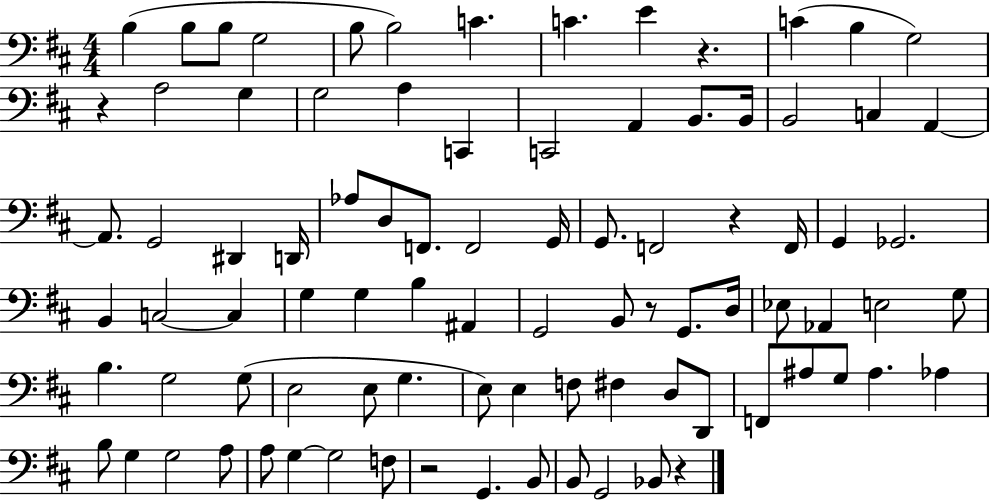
B3/q B3/e B3/e G3/h B3/e B3/h C4/q. C4/q. E4/q R/q. C4/q B3/q G3/h R/q A3/h G3/q G3/h A3/q C2/q C2/h A2/q B2/e. B2/s B2/h C3/q A2/q A2/e. G2/h D#2/q D2/s Ab3/e D3/e F2/e. F2/h G2/s G2/e. F2/h R/q F2/s G2/q Gb2/h. B2/q C3/h C3/q G3/q G3/q B3/q A#2/q G2/h B2/e R/e G2/e. D3/s Eb3/e Ab2/q E3/h G3/e B3/q. G3/h G3/e E3/h E3/e G3/q. E3/e E3/q F3/e F#3/q D3/e D2/e F2/e A#3/e G3/e A#3/q. Ab3/q B3/e G3/q G3/h A3/e A3/e G3/q G3/h F3/e R/h G2/q. B2/e B2/e G2/h Bb2/e R/q